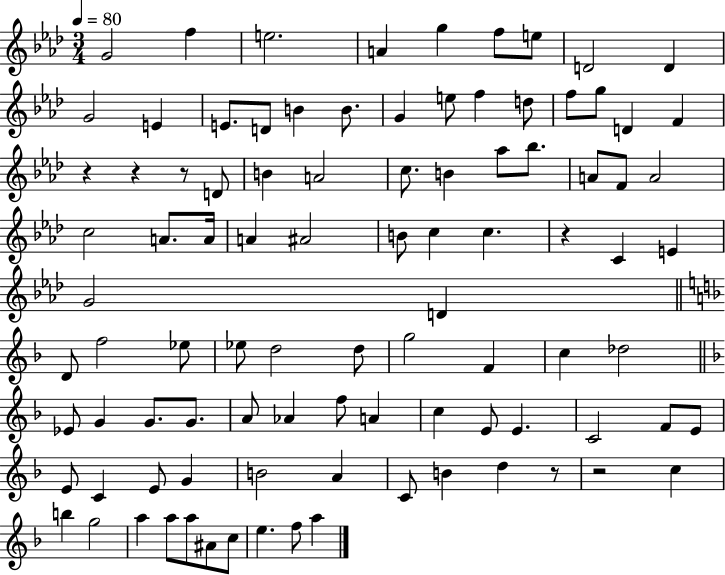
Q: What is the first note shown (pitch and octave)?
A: G4